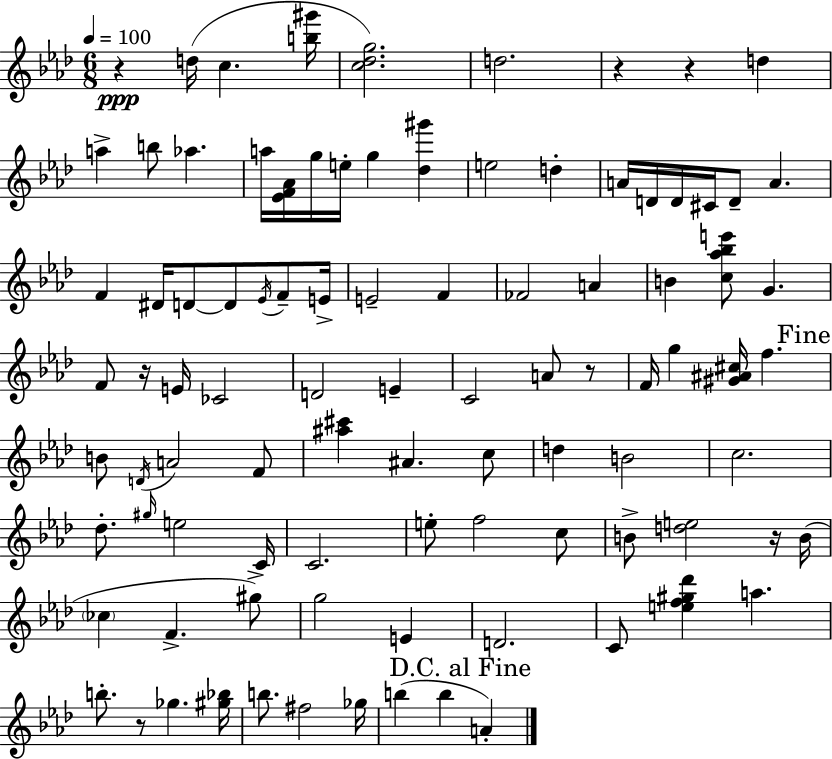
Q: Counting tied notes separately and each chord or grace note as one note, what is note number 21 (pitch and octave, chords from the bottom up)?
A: C#4